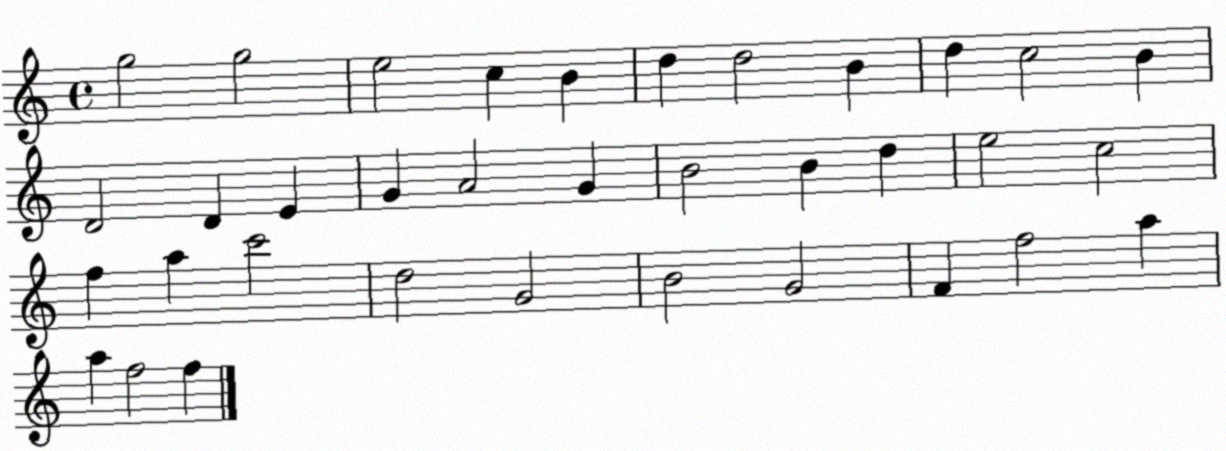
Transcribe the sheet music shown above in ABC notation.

X:1
T:
M:C
L:1/8
K:C
g4 g4 | e4 c2 B2 | d2 d4 B2 | d2 c4 B2 |
D4 D2 E2 | G2 A4 G2 | B4 B2 d2 | e4 c4 |
f2 a2 c'4 | d4 G4 | B4 G4 | F2 f4 a2 |
a2 f4 f2 |]